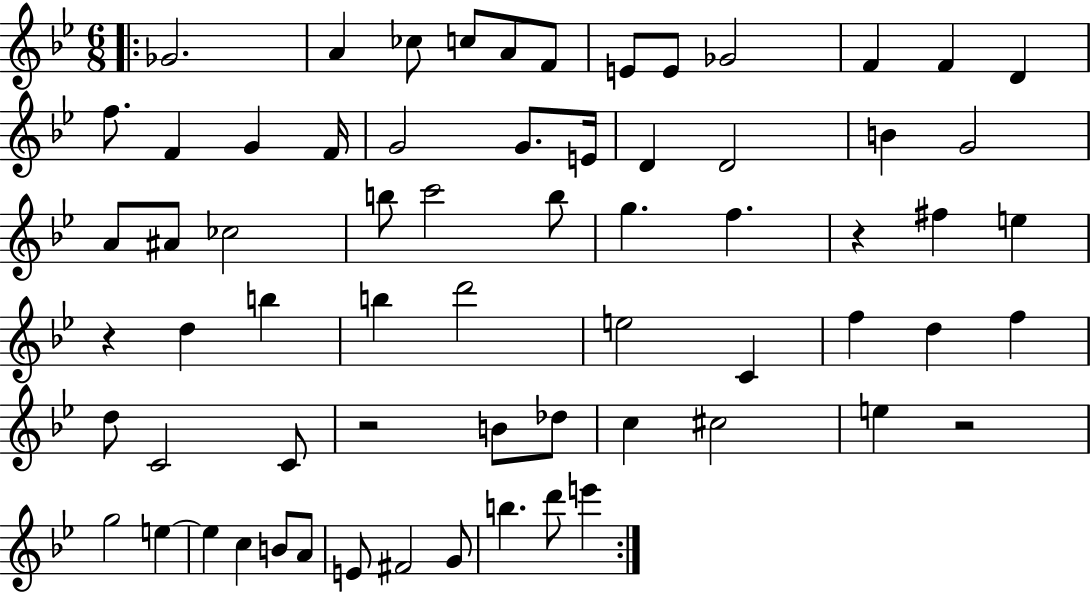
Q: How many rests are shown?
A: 4